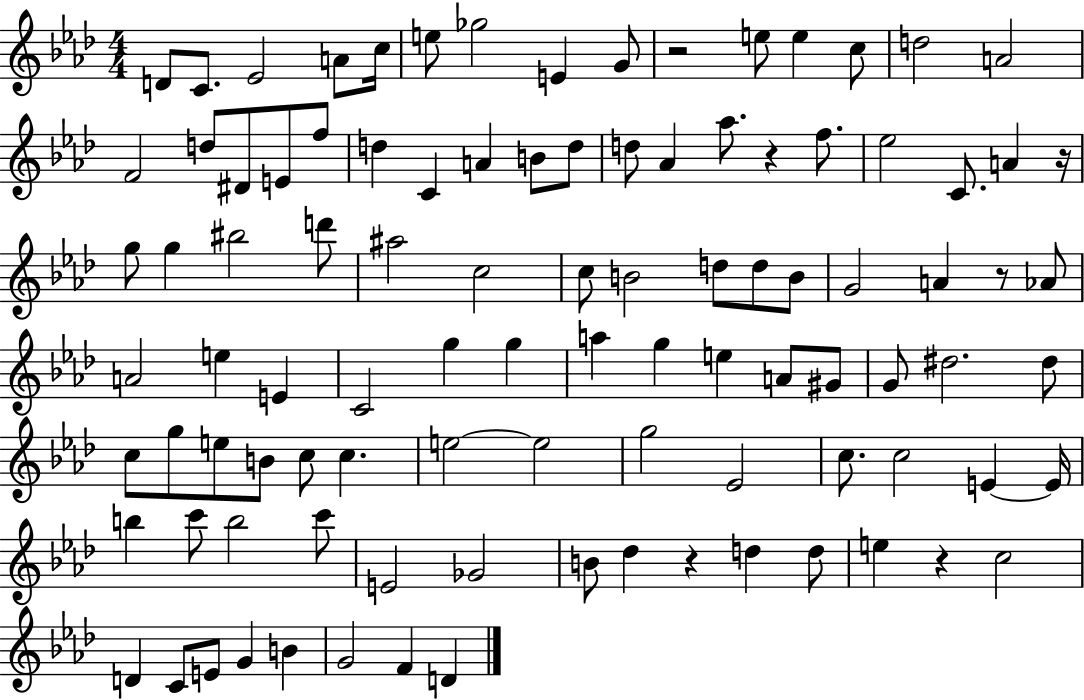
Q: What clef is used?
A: treble